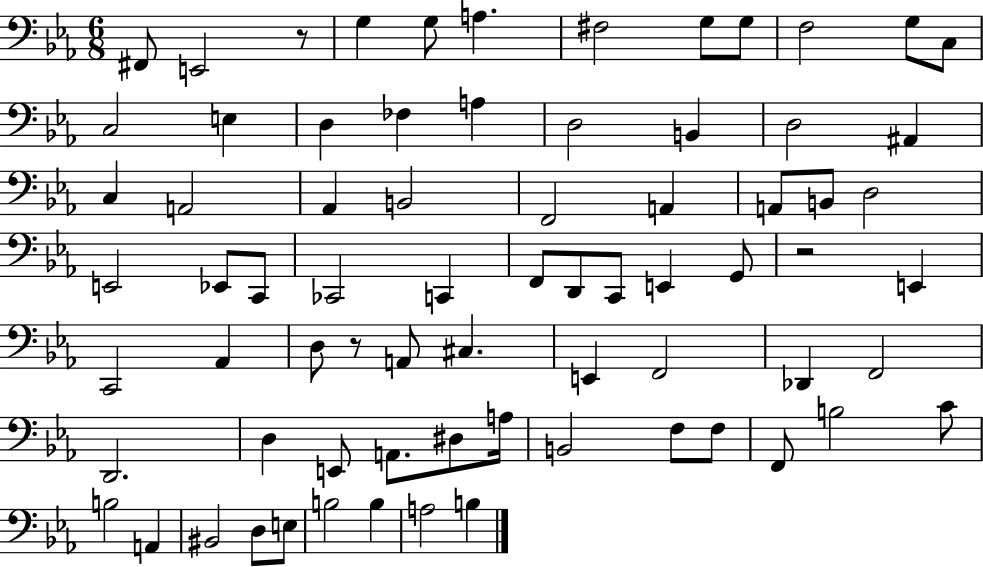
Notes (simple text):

F#2/e E2/h R/e G3/q G3/e A3/q. F#3/h G3/e G3/e F3/h G3/e C3/e C3/h E3/q D3/q Fb3/q A3/q D3/h B2/q D3/h A#2/q C3/q A2/h Ab2/q B2/h F2/h A2/q A2/e B2/e D3/h E2/h Eb2/e C2/e Cb2/h C2/q F2/e D2/e C2/e E2/q G2/e R/h E2/q C2/h Ab2/q D3/e R/e A2/e C#3/q. E2/q F2/h Db2/q F2/h D2/h. D3/q E2/e A2/e. D#3/e A3/s B2/h F3/e F3/e F2/e B3/h C4/e B3/h A2/q B#2/h D3/e E3/e B3/h B3/q A3/h B3/q